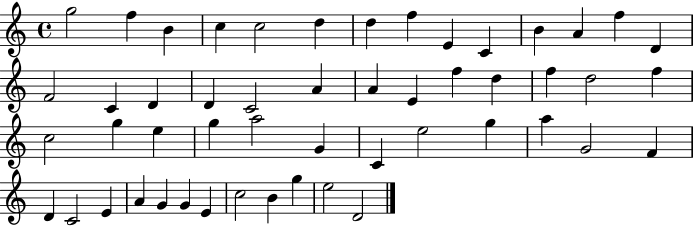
{
  \clef treble
  \time 4/4
  \defaultTimeSignature
  \key c \major
  g''2 f''4 b'4 | c''4 c''2 d''4 | d''4 f''4 e'4 c'4 | b'4 a'4 f''4 d'4 | \break f'2 c'4 d'4 | d'4 c'2 a'4 | a'4 e'4 f''4 d''4 | f''4 d''2 f''4 | \break c''2 g''4 e''4 | g''4 a''2 g'4 | c'4 e''2 g''4 | a''4 g'2 f'4 | \break d'4 c'2 e'4 | a'4 g'4 g'4 e'4 | c''2 b'4 g''4 | e''2 d'2 | \break \bar "|."
}